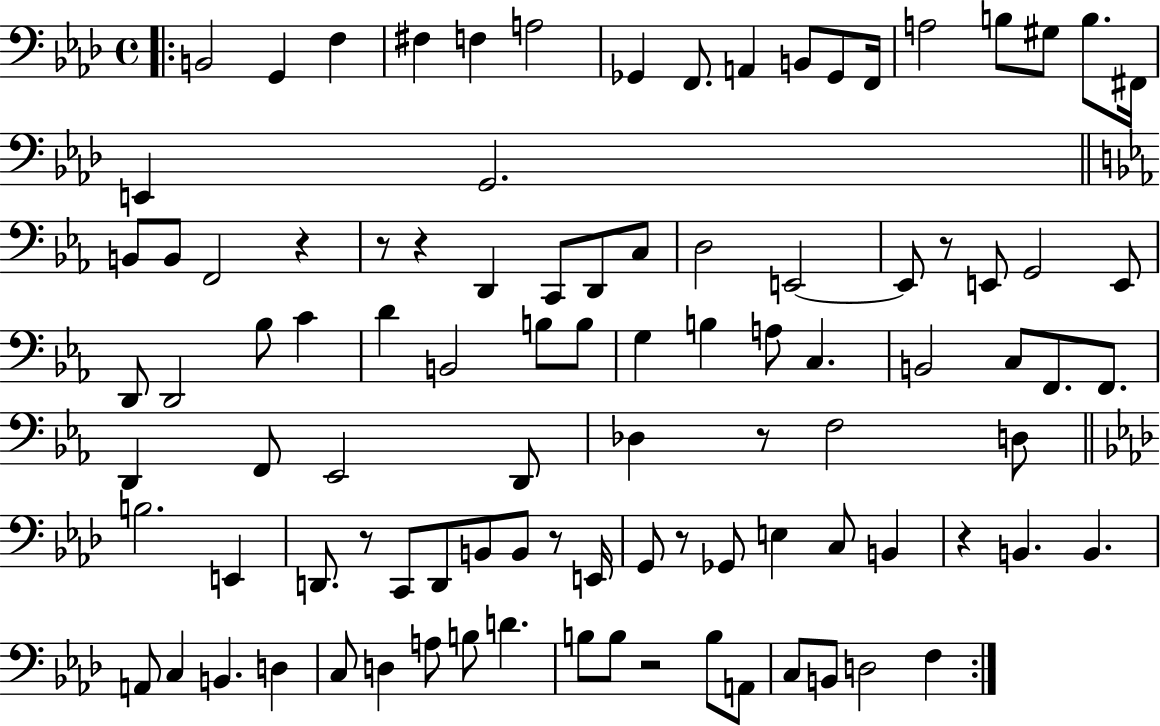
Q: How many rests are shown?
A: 10